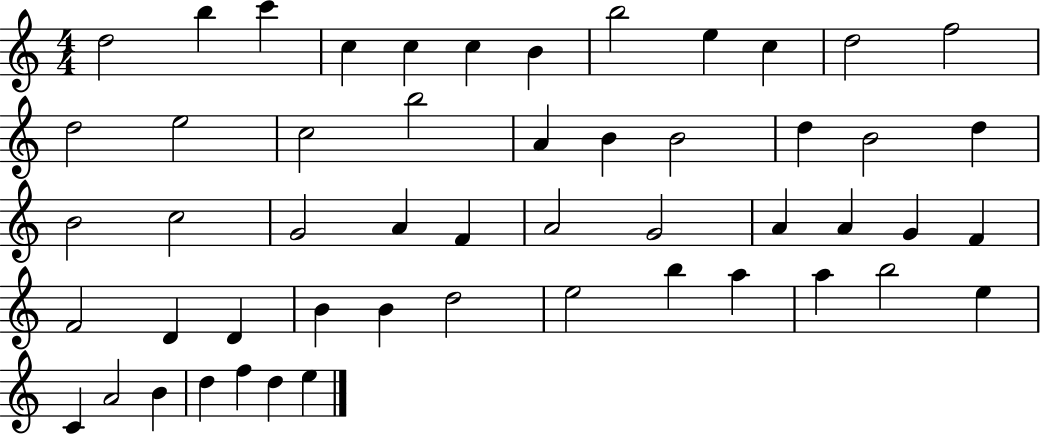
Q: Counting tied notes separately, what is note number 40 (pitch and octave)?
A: E5